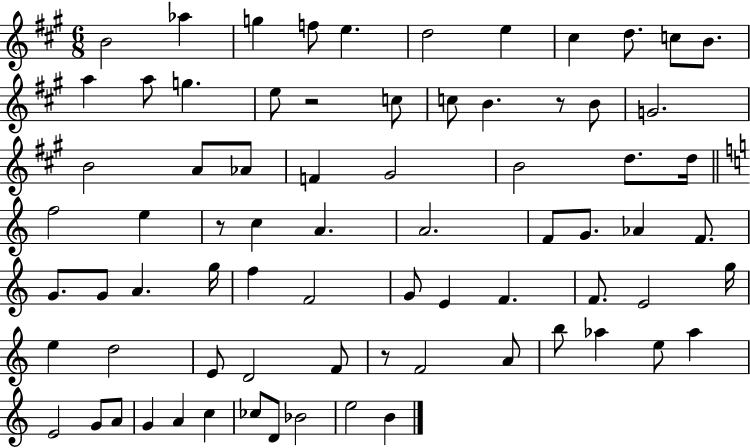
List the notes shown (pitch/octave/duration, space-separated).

B4/h Ab5/q G5/q F5/e E5/q. D5/h E5/q C#5/q D5/e. C5/e B4/e. A5/q A5/e G5/q. E5/e R/h C5/e C5/e B4/q. R/e B4/e G4/h. B4/h A4/e Ab4/e F4/q G#4/h B4/h D5/e. D5/s F5/h E5/q R/e C5/q A4/q. A4/h. F4/e G4/e. Ab4/q F4/e. G4/e. G4/e A4/q. G5/s F5/q F4/h G4/e E4/q F4/q. F4/e. E4/h G5/s E5/q D5/h E4/e D4/h F4/e R/e F4/h A4/e B5/e Ab5/q E5/e Ab5/q E4/h G4/e A4/e G4/q A4/q C5/q Cb5/e D4/e Bb4/h E5/h B4/q